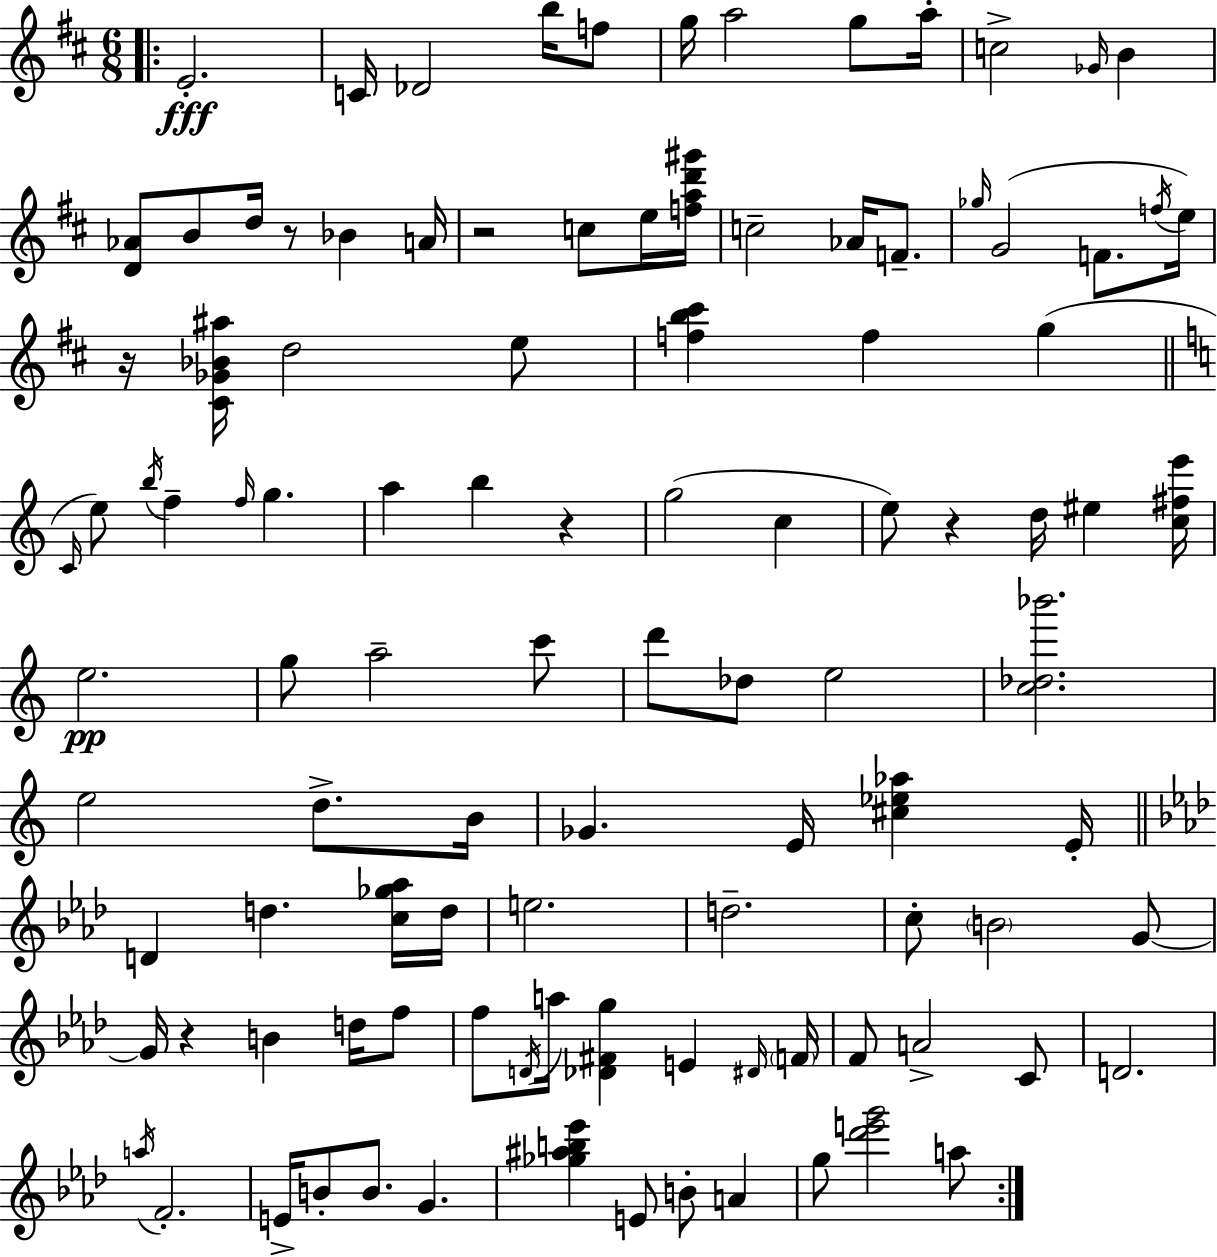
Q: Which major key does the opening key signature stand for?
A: D major